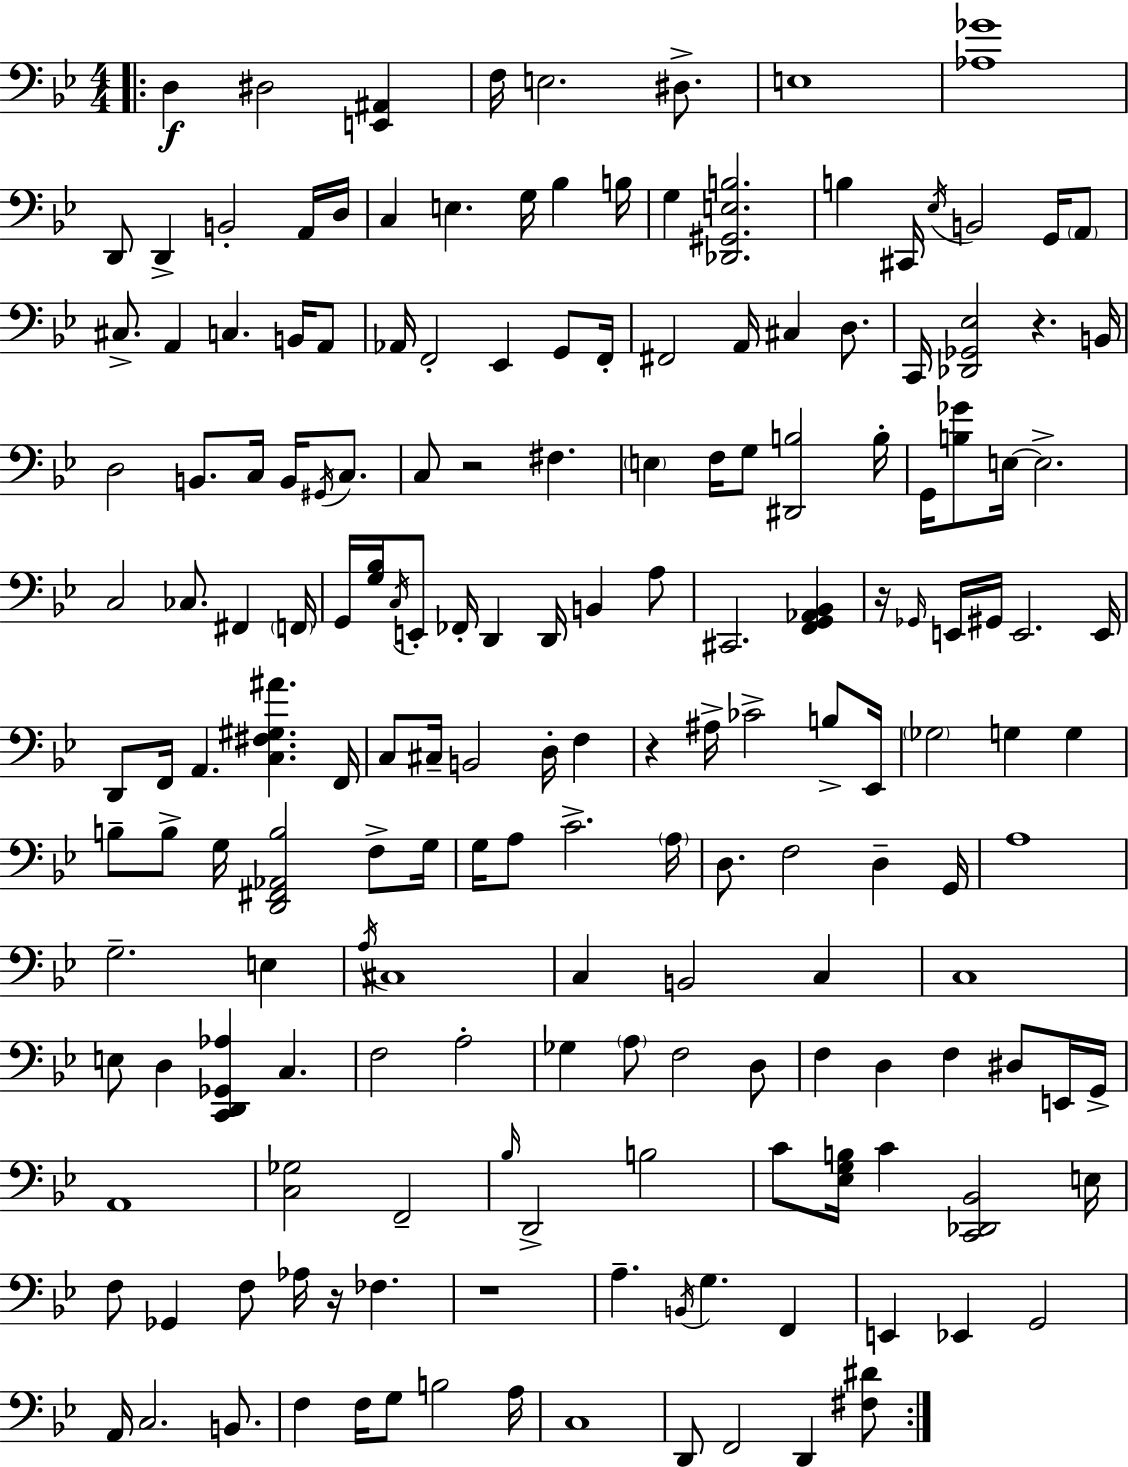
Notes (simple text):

D3/q D#3/h [E2,A#2]/q F3/s E3/h. D#3/e. E3/w [Ab3,Gb4]/w D2/e D2/q B2/h A2/s D3/s C3/q E3/q. G3/s Bb3/q B3/s G3/q [Db2,G#2,E3,B3]/h. B3/q C#2/s {Eb3/s} B2/h G2/s A2/e C#3/e. A2/q C3/q. B2/s A2/e Ab2/s F2/h Eb2/q G2/e F2/s F#2/h A2/s C#3/q D3/e. C2/s [Db2,Gb2,Eb3]/h R/q. B2/s D3/h B2/e. C3/s B2/s {G#2/s} C3/e. C3/e R/h F#3/q. E3/q F3/s G3/e [D#2,B3]/h B3/s G2/s [B3,Gb4]/e E3/s E3/h. C3/h Cb3/e. F#2/q F2/s G2/s [G3,Bb3]/s {C3/s} E2/e Fb2/s D2/q D2/s B2/q A3/e C#2/h. [F2,G2,Ab2,Bb2]/q R/s {Gb2/s} E2/s G#2/s E2/h. E2/s D2/e F2/s A2/q. [C3,F#3,G#3,A#4]/q. F2/s C3/e C#3/s B2/h D3/s F3/q R/q A#3/s Cb4/h B3/e Eb2/s Gb3/h G3/q G3/q B3/e B3/e G3/s [D2,F#2,Ab2,B3]/h F3/e G3/s G3/s A3/e C4/h. A3/s D3/e. F3/h D3/q G2/s A3/w G3/h. E3/q {A3/s} C#3/w C3/q B2/h C3/q C3/w E3/e D3/q [C2,D2,Gb2,Ab3]/q C3/q. F3/h A3/h Gb3/q A3/e F3/h D3/e F3/q D3/q F3/q D#3/e E2/s G2/s A2/w [C3,Gb3]/h F2/h {Bb3/s} D2/h B3/h C4/e [Eb3,G3,B3]/s C4/q [C2,Db2,Bb2]/h E3/s F3/e Gb2/q F3/e Ab3/s R/s Fb3/q. R/w A3/q. {B2/s} G3/q. F2/q E2/q Eb2/q G2/h A2/s C3/h. B2/e. F3/q F3/s G3/e B3/h A3/s C3/w D2/e F2/h D2/q [F#3,D#4]/e